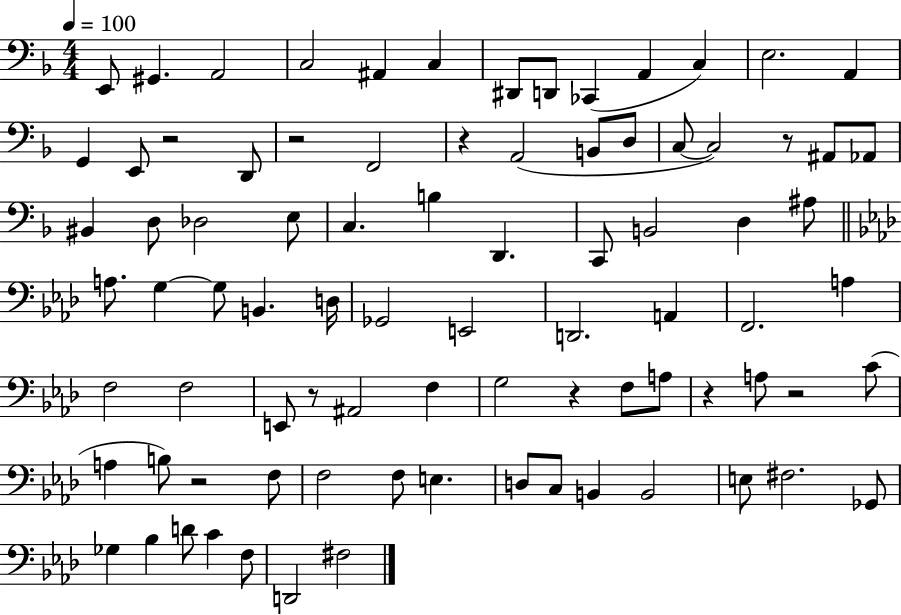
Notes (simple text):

E2/e G#2/q. A2/h C3/h A#2/q C3/q D#2/e D2/e Cb2/q A2/q C3/q E3/h. A2/q G2/q E2/e R/h D2/e R/h F2/h R/q A2/h B2/e D3/e C3/e C3/h R/e A#2/e Ab2/e B#2/q D3/e Db3/h E3/e C3/q. B3/q D2/q. C2/e B2/h D3/q A#3/e A3/e. G3/q G3/e B2/q. D3/s Gb2/h E2/h D2/h. A2/q F2/h. A3/q F3/h F3/h E2/e R/e A#2/h F3/q G3/h R/q F3/e A3/e R/q A3/e R/h C4/e A3/q B3/e R/h F3/e F3/h F3/e E3/q. D3/e C3/e B2/q B2/h E3/e F#3/h. Gb2/e Gb3/q Bb3/q D4/e C4/q F3/e D2/h F#3/h